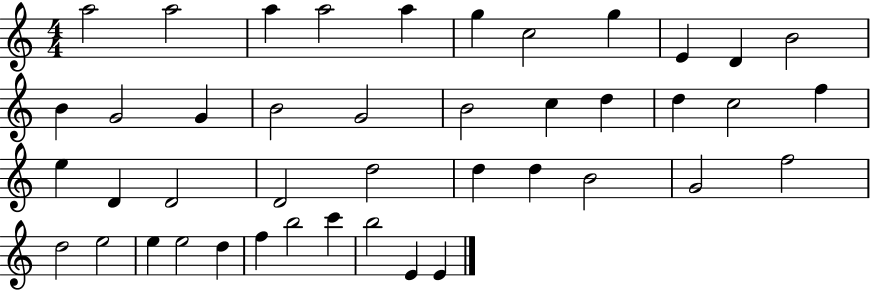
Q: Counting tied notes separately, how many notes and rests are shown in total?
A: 43